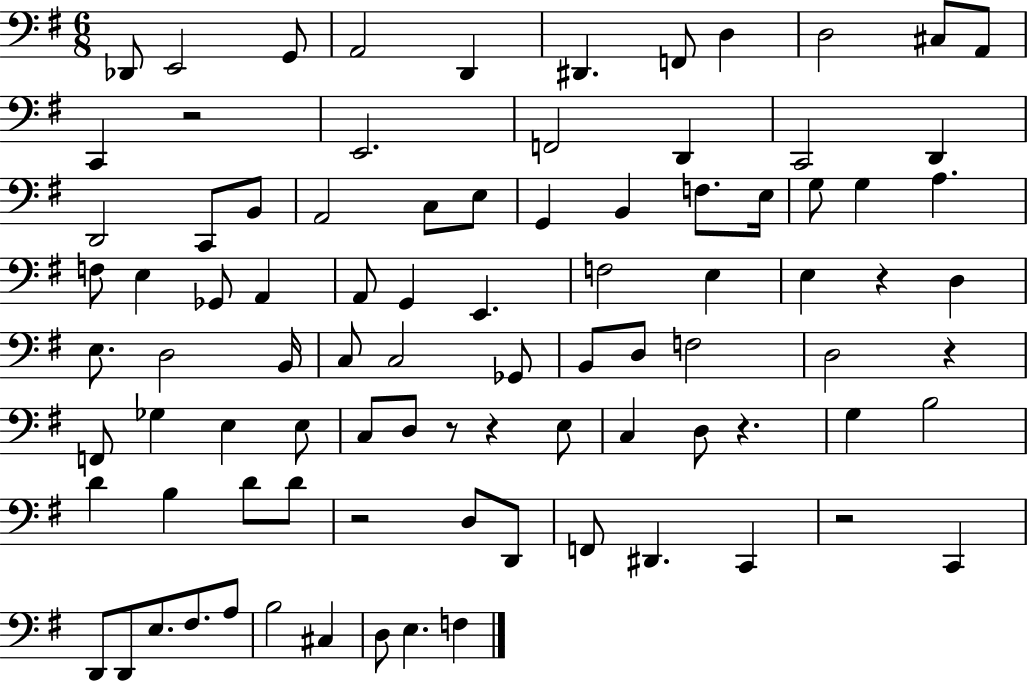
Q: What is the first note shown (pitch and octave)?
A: Db2